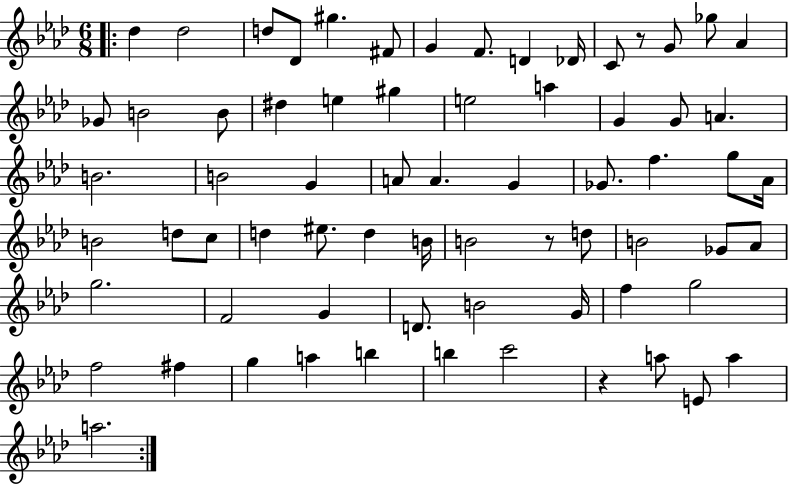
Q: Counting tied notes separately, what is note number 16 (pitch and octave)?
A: B4